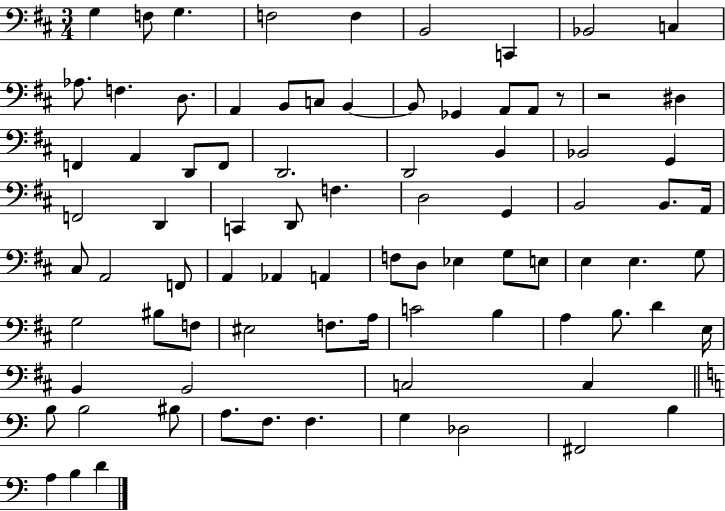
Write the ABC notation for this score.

X:1
T:
M:3/4
L:1/8
K:D clef=bass
G,2 =F, G,3 | =F,4 =F,2 | B,,4 =C,,2 | _B,,4 =C,2 |
_A,3/2 =F,3 D,3/2 | A,,2 B,, =C, B,,2- | B,, _G,,2 A,, A,, z | z4 ^D,2 |
=F,,2 A,,2 D,, =F,, | D,,6 | D,,4 B,,2 | _B,,4 G,,2 |
=F,,4 D,,2 | =C,,2 D,, =F,3 | D,4 G,,2 | B,,4 B,,3/2 A,,/2 |
C, A,,4 =F,, | A,,2 _A,,2 =A,,2 | =F, D, _E,2 G, =E, | E,2 E,3 G, |
G,4 ^B, =F, | ^E,4 =F,3/2 A,/2 | =C4 B,2 | A,2 B,3/2 D2 E,/2 |
B,,2 B,,4 | =C,4 =C,2 ||
K:Am clef=bass
B, B,4 ^B, | A,3/2 F,3/2 F,3 | G,2 _D,4 | ^F,,4 B,2 |
A,2 B,2 D2 |]